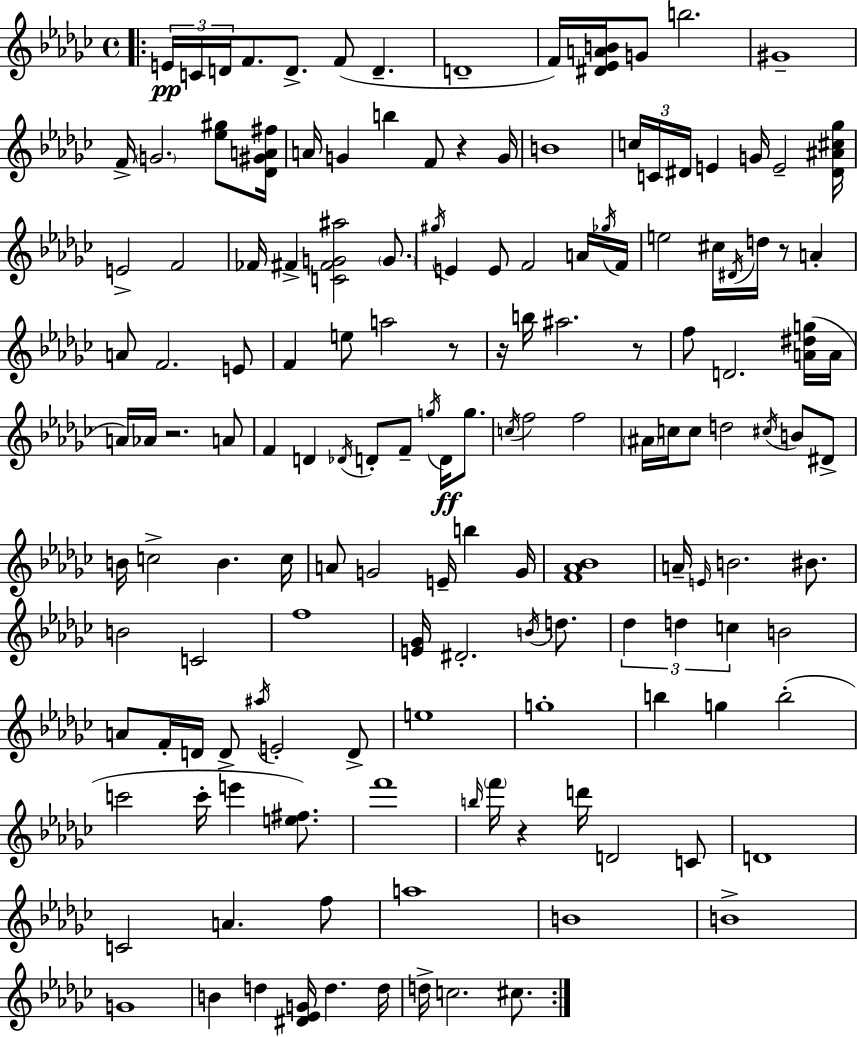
X:1
T:
M:C
L:1/8
K:Ebm
|: (3!pp!=E/2 =C/2 =D/2 F3/2 !accent!=D3/2 (F !tenuto!=D3 | !tenuto!=D8 | F/2) [^DE=A=B]/2 =G =b6 | !tenuto!^G8 |
!accent!F/2 =G6 [e^g] [D^G=A^f]/2 | =A/2 =G2 =b2 F z2 =G/2 | =B8 | (3=c/2 =C/2 ^D/2 =E2 =G/2 !tenuto!=E4 [^D^A^c_g]/2 |
!accent!=E4 F4 | _F/2 !accent!^F2 [=C^F=G^a]4 =G3/2 | {/^g/2} =E2 =E F4 =A/2 {/_g/2} F/2 | =e4 ^c/2 {/^D/2} =d/2 z .=A2 |
=A F6 =E | F2 =e =a4 z | z/2 =b/2 ^a6 z | f =D6 ([=A^d=g]/2 =A/2 |
=A/2) _A/2 z6 =A | F2 =D2 {/_D/2} .=D !tenuto!F {/=g/2} !ff!=D/2 =g3/2 | {/=c/2} f4 f4 | ^A/2 =c/2 =c =d4 {/^c/2} =B !accent!^D |
=B/2 !accent!=c4 =B3 =c/2 | =A =G4 !tenuto!=E/2 =b2 =G/2 | [FAB]8 | !tenuto!=A/2 {=E/2} =B6 ^B3/2 |
=B4 =C4 | f8 | [=EG]/2 .^D6 {/=B/2} =d3/2 | (3d2 =d2 =c2 =B4 |
=A .F/2 =D/2 !accent!=D {/^a/2} .=E4 !accent!=D | =e8 | .=g8 | =b2 =g2 (.=b4 |
=c'4 .=c'/2 =e'2 [=e^f]3/2) | f'8 | {=b/2} f'/2 z2 =d'/2 =D4 =C | =D8 |
=C4 =A3 f | =a8 | =B8 | !accent!=B8 |
=G8 | =B2 =d2 [^DE=G]/2 =d3 =d/2 | !accent!=d/2 =c6 ^c3/2 :|